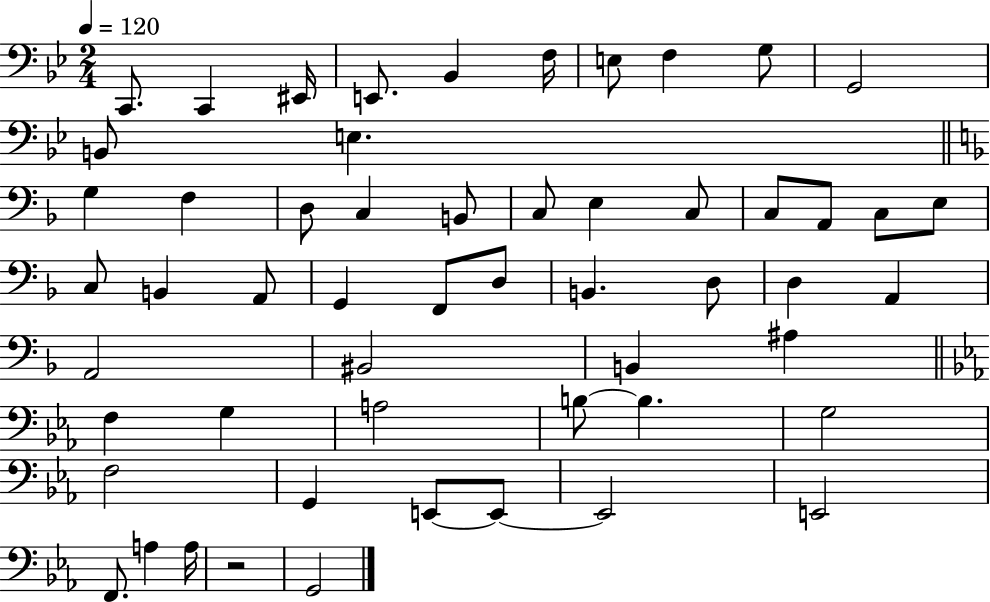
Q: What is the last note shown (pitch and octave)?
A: G2